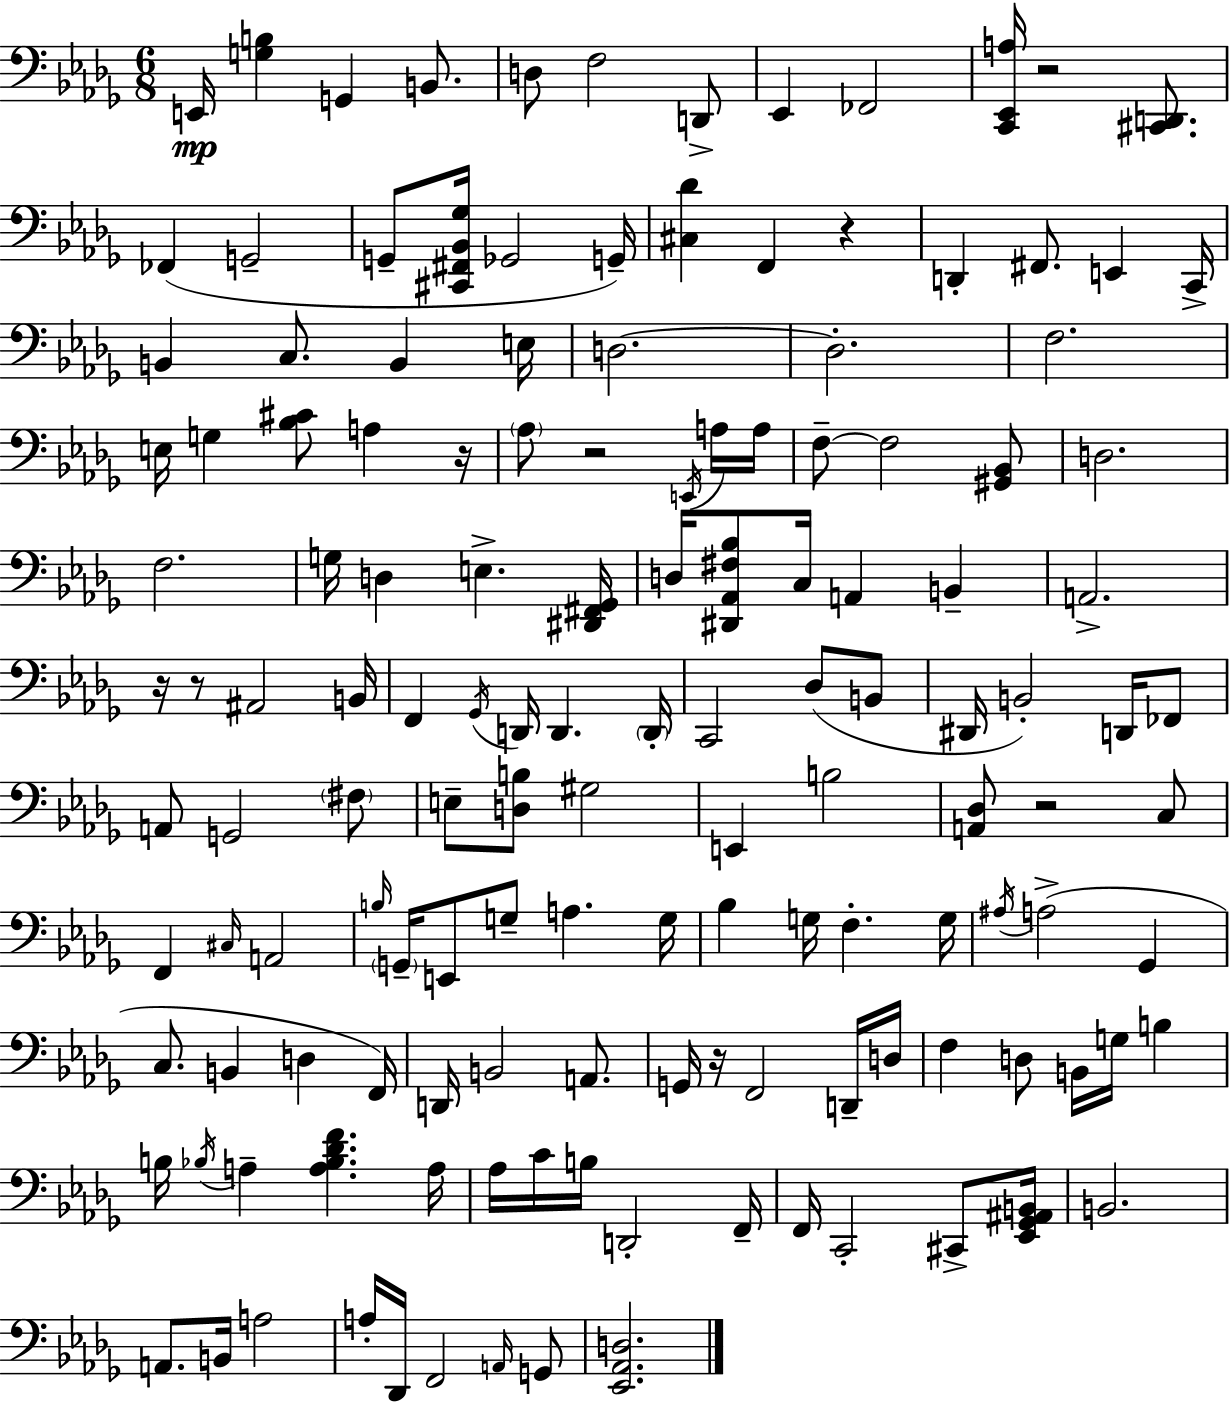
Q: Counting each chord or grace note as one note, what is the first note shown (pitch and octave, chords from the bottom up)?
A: E2